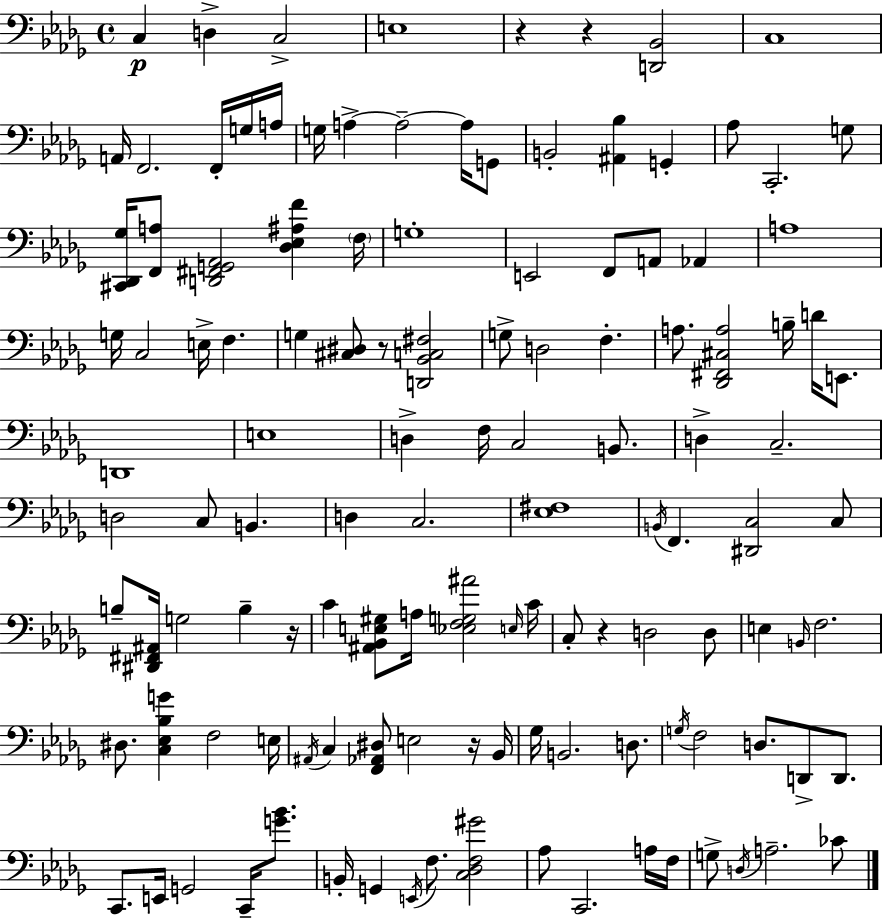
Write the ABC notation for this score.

X:1
T:
M:C
L:1/8
K:Bbm clef=bass
!p!C,2 !accent!=D,2 !accent!C,4 | =E,8 | z2 z2 [=D,,B,,]4 | C,8 |
=A,,/2 F,,6 .F,,/2 =G,/2 =A,/2 | =G,/2 !accent!=A,2- !tenuto!=A,4- =A,/2 =G,, | .=B,,4 [^A,,_B,]2 .=G,,2 | A, .C,,6 =G, |
[^C,,D,,G,]/2 [F,,=A,] [=D,,^F,,=G,,_A,,]4 [_D,E,^A,=F]2 =F,/2 | .=G,8 | =E,,4 F,, =A,, _A,,2 | =A,8 |
=G,/2 C,4 !accent!=E,/2 F,3 | =G,2 [^C,^D,] z [=D,,B,,=C,^F,]4 | !accent!=G, =D,4 .F,3 | =A,3/2 [D,,^F,,^C,=A,]4 !tenuto!=B,/2 =D/2 =E,,3/2 |
=D,,8 | =E,8 | !accent!=D,2 F,/2 C,4 =B,,3/2 | !accent!=D,2 !tenuto!C,6 |
=D,4 C, =B,,3 | =D,2 C,6 | [E,^F,]8 | {/=B,,/2} F,,3 [^D,,C,]4 C, |
!tenuto!=B, [^D,,^F,,^A,,]/2 =G,4 !tenuto!=B,2 z/2 | C2 [^A,,B,,=E,^G,] =A,/2 [_E,F,=G,^A]4 {=E,/2} C/2 | .C, z2 =D,4 =D, | =E,2 {=B,,/2} F,6 |
^D,3/2 [C,E,B,=G]2 F,4 =E,/2 | {/^A,,/2} C,2 [F,,_A,,^D,] =E,4 z/2 B,,/2 | G,/2 =B,,6 =D,3/2 | {/=G,/2} F,4 =D,3/2 !accent!=D,, =D,,3/2 |
C,,3/2 =E,,/2 =G,,4 !tenuto!C,,/2 [=GB]3/2 | .=B,,/2 =G,,2 {/=E,,/2} F,3/2 [C,D,F,^G]4 | A, C,,6 =A,/2 F,/2 | !accent!=G, {/=D,/2} !tenuto!=A,6 _C |]